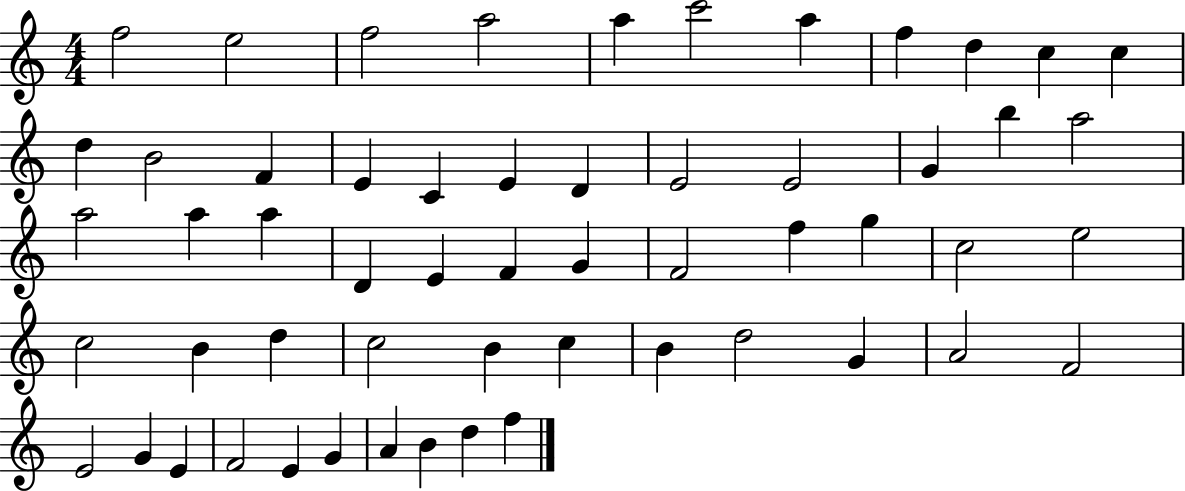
X:1
T:
M:4/4
L:1/8
K:C
f4 e4 | f4 a4 | a2 c'4 a2 | f2 d2 c2 c2 |
d2 B4 F2 | E2 C2 E2 D2 | E4 E4 | G2 b2 a4 |
a4 a2 a2 | D2 E2 F2 G2 | F4 f2 g2 | c4 e4 |
c4 B2 d2 | c4 B2 c2 | B2 d4 G2 | A4 F4 |
E4 G2 E2 | F4 E2 G2 | A2 B2 d2 f2 |]